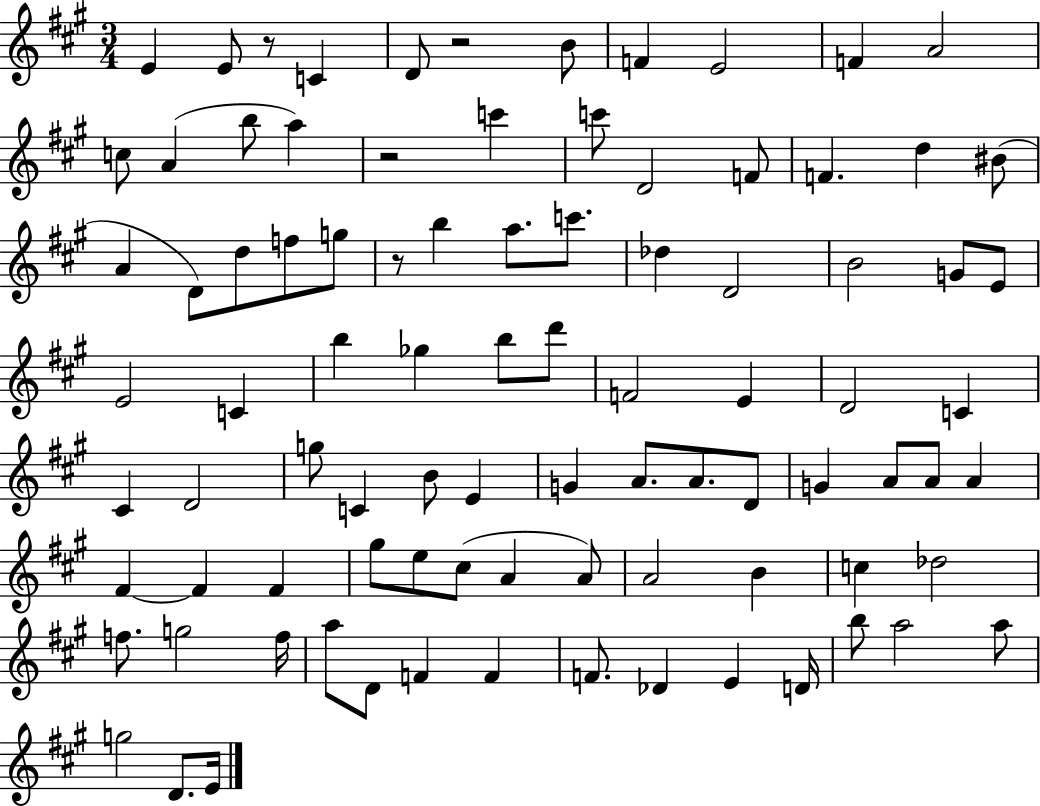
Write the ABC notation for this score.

X:1
T:
M:3/4
L:1/8
K:A
E2 E z =C2 | D z4 B | =F2 E4 | =F2 A4 |
=c (A2 b a2) | z4 =c'2 | =c' D4 =F | =F3 d2 (^B |
A2 D) d =f =g | z b2 a3/2 =c'3/2 | _d2 =D4 | B4 =G E |
E4 =C2 | b2 _g2 b d' | =F4 E2 | D4 =C2 |
C2 D4 | =g =C2 B E2 | =G2 A3/2 A3/2 D | =G2 A A A2 |
F2- F2 F2 | g e (c A2 A) | A4 B2 | =c2 _d4 |
=f3/2 =g4 =f/2 | a D =F2 =F2 | =F3/2 _D2 E2 =D/2 | b a4 a |
=g4 D3/2 E/2 |]